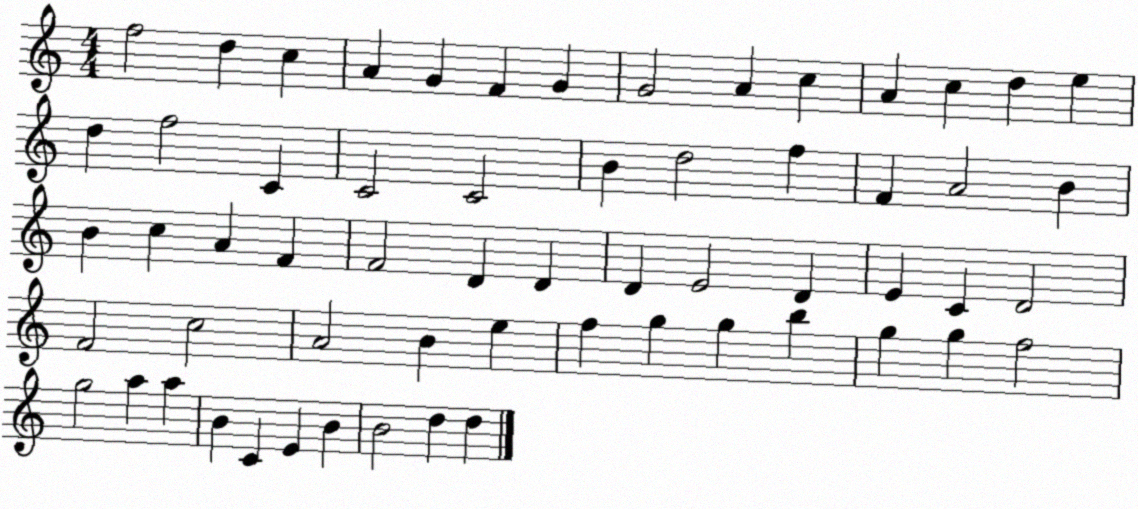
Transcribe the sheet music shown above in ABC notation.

X:1
T:
M:4/4
L:1/8
K:C
f4 d2 c2 | A2 G2 F2 G2 | G4 A2 c2 | A2 c2 d2 e2 |
d2 f4 C2 | C4 C4 | B2 d4 f2 | F2 A4 B2 |
B2 c2 A2 F2 | F4 D2 D2 | D2 E4 D2 | E2 C2 D4 |
F4 c4 | A4 B2 e2 | f2 g2 g2 b2 | g2 g2 f4 |
g4 a2 a2 | B2 C2 E2 B2 | B4 d2 d2 |]